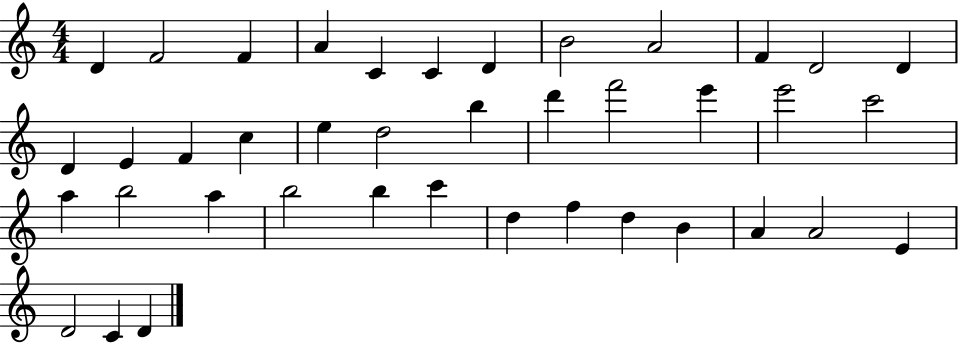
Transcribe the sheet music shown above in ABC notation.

X:1
T:
M:4/4
L:1/8
K:C
D2 F4 F2 | A2 C2 C2 D2 | B4 A4 | F2 D4 D2 |
D2 E2 F2 c2 | e2 d4 b2 | d'2 f'4 e'2 | e'4 c'4 |
a2 b4 a2 | b4 b2 c'2 | d2 f2 d2 B2 | A2 A4 E2 |
D4 C2 D2 |]